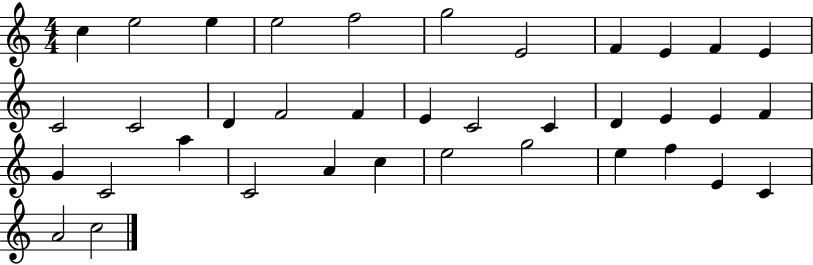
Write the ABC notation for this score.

X:1
T:
M:4/4
L:1/8
K:C
c2 e4 e2 | e4 f4 | g4 E4 | F2 E2 F2 E2 |
C4 C4 | D2 F4 F2 | E2 C4 C2 | D2 E2 E2 F2 |
G2 C4 a2 | C4 A2 c2 | e4 g4 | e2 f2 E2 C2 |
A4 c4 |]